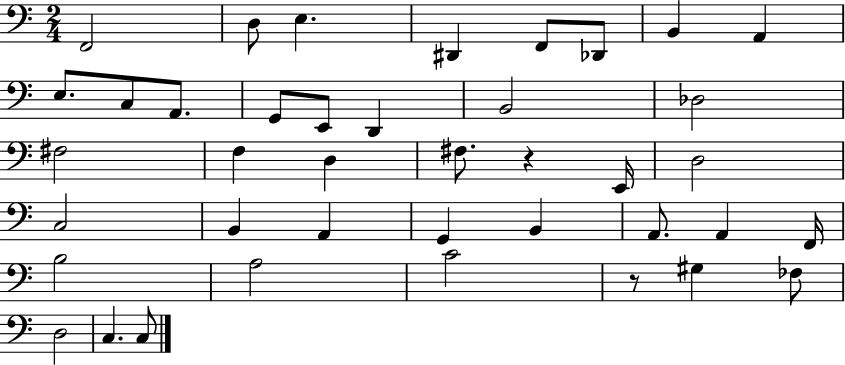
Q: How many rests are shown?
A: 2